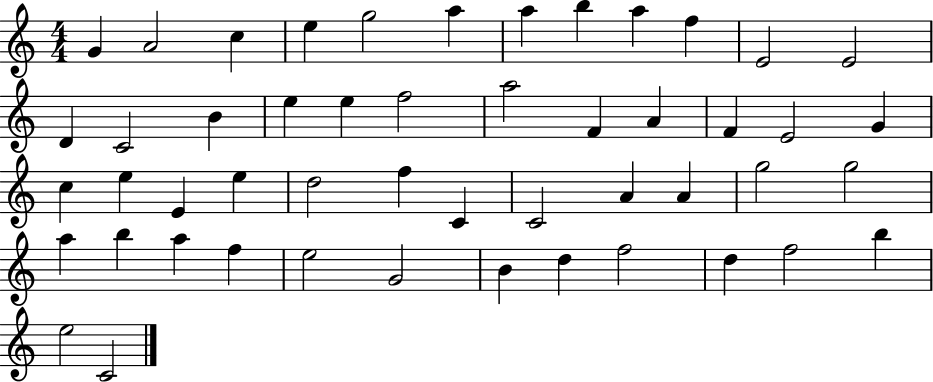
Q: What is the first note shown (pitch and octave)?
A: G4